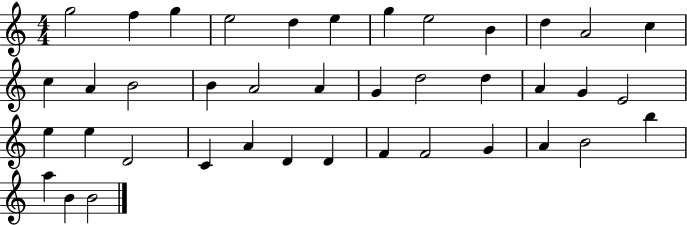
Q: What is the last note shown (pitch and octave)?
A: B4